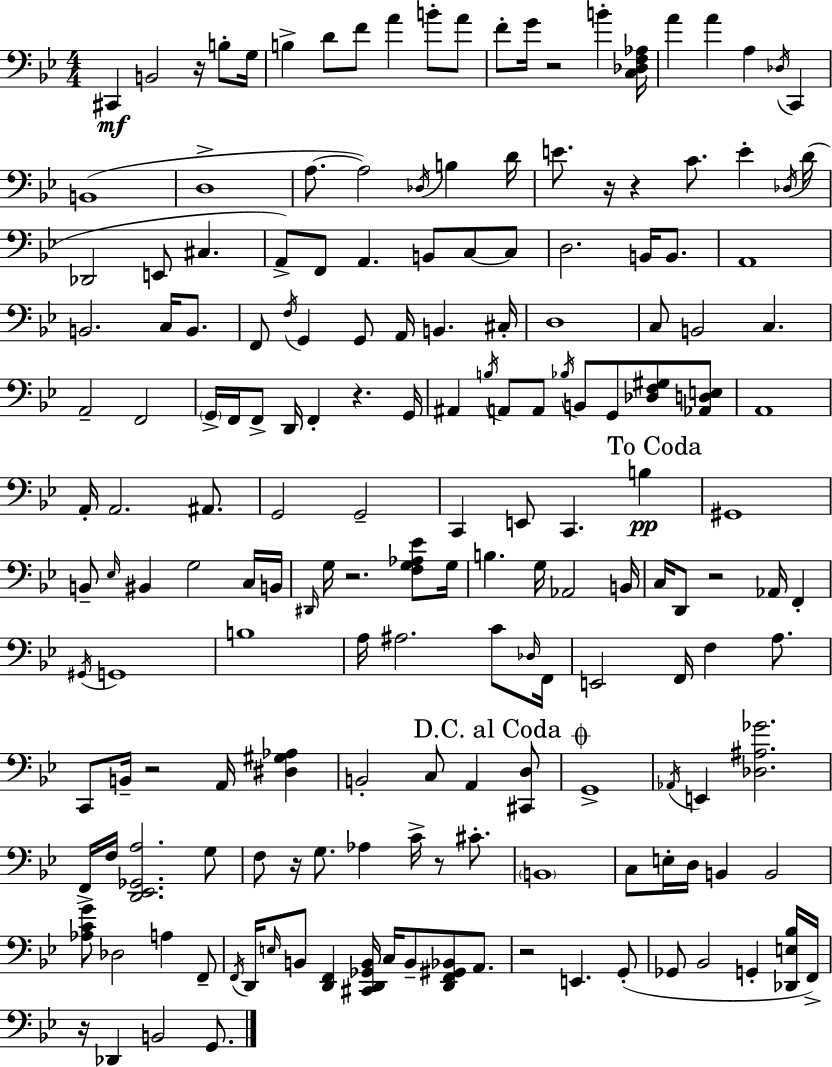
X:1
T:
M:4/4
L:1/8
K:Bb clef=bass
!mf!^C,,2 =B,,4 z/2 .=B, G,/2 | !accent!=B,2 D F A2 .=B A | .F G/2 z4 .=B2 [C,_D,F,_A,]/2 | A2 A2 A,2 {/_D,/2} C,,2 |
(=B,,8 | !accent!D,8 | A,3/2- A,4) {/_D,/2} =B,2 =D/2 | =E3/2 z/2 z2 C3/2 .=E2 {/_D,/2} (=D/2 |
_D,,4 =E,, ^C,3 | !accent!A,,) F,, A,,3 =B,, C,- C, | D,6 =B,,/2 =B,,3/2 | A,,8 |
=B,,6 C,/2 =B,,3/2 | F,, {/F,/2} G,,2 G,, A,,/2 =B,,3 .^C,/2 | D,8 | C, =B,,4 C,3 |
!tenuto!A,,4 F,,4 | !accent!G,,/2 F,,/2 !accent!F,, D,,/2 .F,,2 z3 G,,/2 | ^A,,2 {/=B,/2} =A,, =A,, {/_B,/2} =B,, G,, [_D,F,^G,] [_A,,=D,=E,] | A,,8 |
.A,,/2 A,,6 ^A,,3/2 | G,,4 !tenuto!G,,4 | C,,2 =E,, C,,3 !pp!=B,2 "^To Coda"| ^G,,8 |
!tenuto!=B,, {E,/2} ^B,,2 G,4 C,/2 =B,,/2 | {^D,,/2} G,/2 z6 [F,G,_A,E] G,/2 | =B,3 G,/2 _A,,4 =B,,/2 | C,/2 D,, z4 _A,,/2 .F,,2 |
{/^G,,/2} =G,,8 | =B,8 | A,/2 ^A,6 C {_D,/2} F,,/2 | =E,,4 F,,/2 F,2 A,3/2 |
C,, !tenuto!=B,,/2 z4 A,,/2 [^D,^G,_A,]2 | .=B,,4 C, A,,2 [^C,,D,] "^D.C. al Coda"| !coda!!accent!G,,8 | {/_A,,/2} =E,,2 [_D,^A,_G]6 |
!accent!F,,/2 F,/2 [D,,E,,_G,,A,]6 =G, | F, z/2 G,3/2 _A,2 !accent!C/2 z .^C3/2 | =B,,8 | C, .=E,/2 D,/2 =B,,2 =B,,4 |
[_A,CG] _D,4 =A,2 !tenuto!F,, | {/F,,/2} D,,/2 {=E,/2} =B,, [D,,F,,]2 [^C,,D,,_G,,=B,,]/2 =C,/2 !tenuto!=B,, [D,,F,,^G,,_B,,] A,,3/2 | z4 =E,,3 (.G,, | _G,, B,,4 .=G,,2 [_D,,=E,B,]/2 !accent!F,,/2) |
z/2 _D,,2 =B,,4 G,,3/2 |]